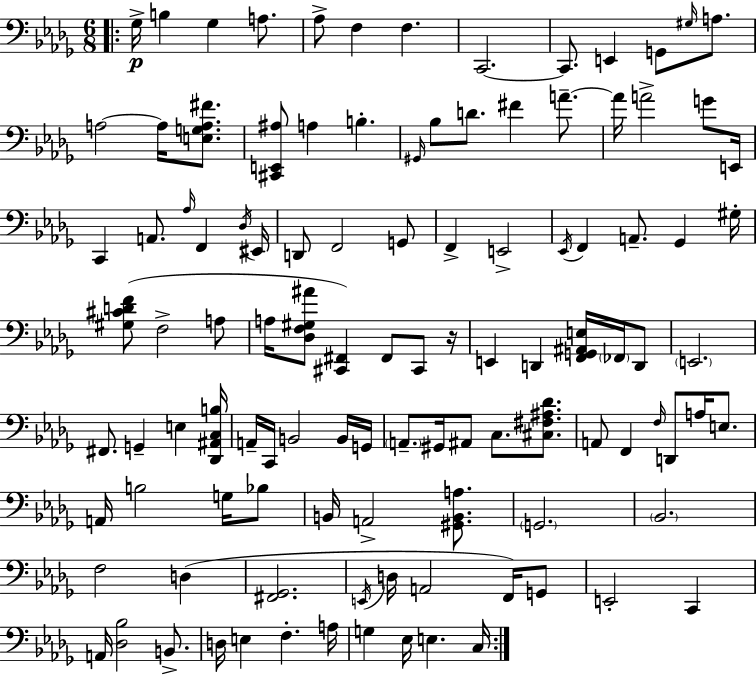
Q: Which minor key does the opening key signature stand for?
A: Bb minor